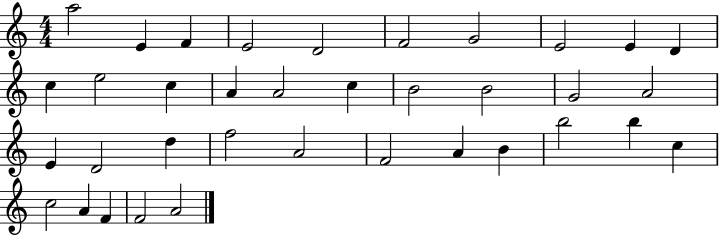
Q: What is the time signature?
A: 4/4